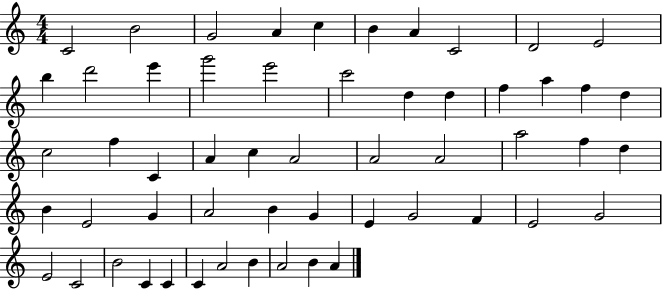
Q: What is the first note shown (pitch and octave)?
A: C4